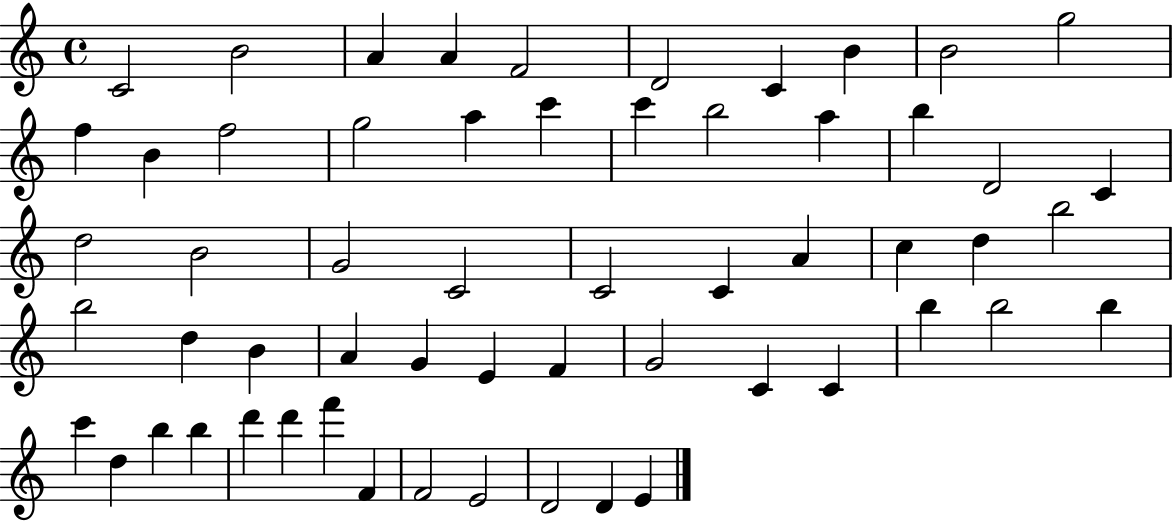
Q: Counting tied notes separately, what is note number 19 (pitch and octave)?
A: A5